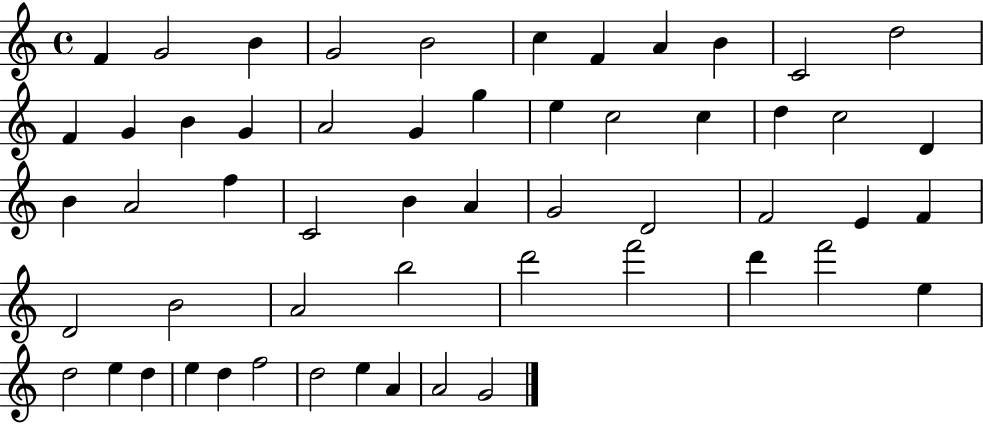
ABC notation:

X:1
T:
M:C
L:1/8
K:C
F2 G4 B2 | G4 B4 | c2 F2 A2 B2 | C4 d4 |
F2 G2 B2 G2 | A4 G2 g2 | e2 c4 c2 | d2 c4 D2 |
B2 A4 f2 | C4 B2 A2 | G4 D4 | F4 E2 F2 |
D4 B4 | A4 b4 | d'4 f'4 | d'2 f'4 e2 |
d4 e2 d2 | e2 d2 f4 | d4 e2 A2 | A4 G4 |]